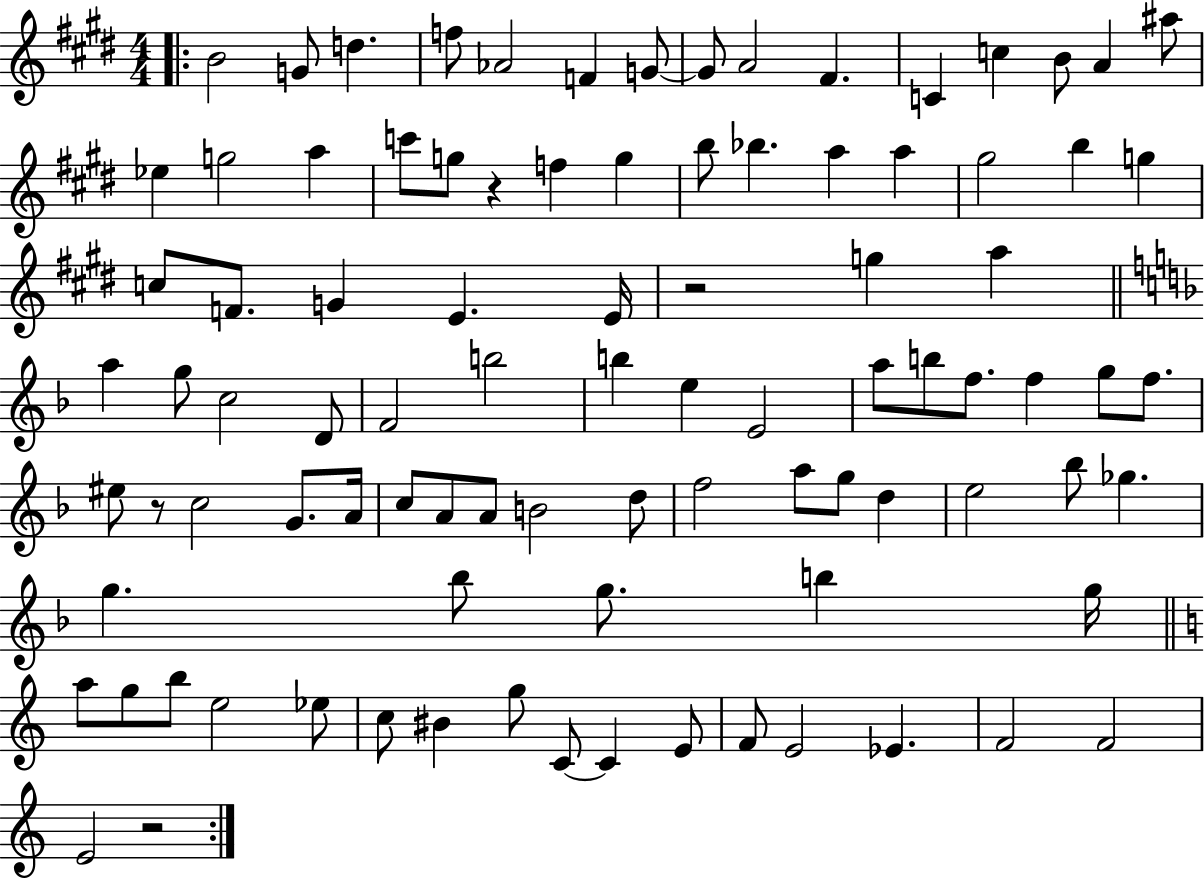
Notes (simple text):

B4/h G4/e D5/q. F5/e Ab4/h F4/q G4/e G4/e A4/h F#4/q. C4/q C5/q B4/e A4/q A#5/e Eb5/q G5/h A5/q C6/e G5/e R/q F5/q G5/q B5/e Bb5/q. A5/q A5/q G#5/h B5/q G5/q C5/e F4/e. G4/q E4/q. E4/s R/h G5/q A5/q A5/q G5/e C5/h D4/e F4/h B5/h B5/q E5/q E4/h A5/e B5/e F5/e. F5/q G5/e F5/e. E#5/e R/e C5/h G4/e. A4/s C5/e A4/e A4/e B4/h D5/e F5/h A5/e G5/e D5/q E5/h Bb5/e Gb5/q. G5/q. Bb5/e G5/e. B5/q G5/s A5/e G5/e B5/e E5/h Eb5/e C5/e B#4/q G5/e C4/e C4/q E4/e F4/e E4/h Eb4/q. F4/h F4/h E4/h R/h